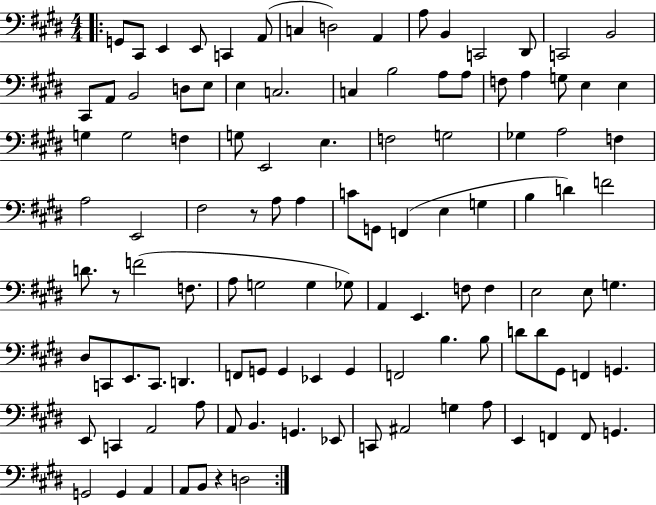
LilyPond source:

{
  \clef bass
  \numericTimeSignature
  \time 4/4
  \key e \major
  \repeat volta 2 { \bar ".|:" g,8 cis,8 e,4 e,8 c,4 a,8( | c4 d2) a,4 | a8 b,4 c,2 dis,8 | c,2 b,2 | \break cis,8 a,8 b,2 d8 e8 | e4 c2. | c4 b2 a8 a8 | f8 a4 g8 e4 e4 | \break g4 g2 f4 | g8 e,2 e4. | f2 g2 | ges4 a2 f4 | \break a2 e,2 | fis2 r8 a8 a4 | c'8 g,8 f,4( e4 g4 | b4 d'4) f'2 | \break d'8. r8 f'2( f8. | a8 g2 g4 ges8) | a,4 e,4. f8 f4 | e2 e8 g4. | \break dis8 c,8 e,8. c,8. d,4. | f,8 g,8 g,4 ees,4 g,4 | f,2 b4. b8 | d'8 d'8 gis,8 f,4 g,4. | \break e,8 c,4 a,2 a8 | a,8 b,4. g,4. ees,8 | c,8 ais,2 g4 a8 | e,4 f,4 f,8 g,4. | \break g,2 g,4 a,4 | a,8 b,8 r4 d2 | }
}